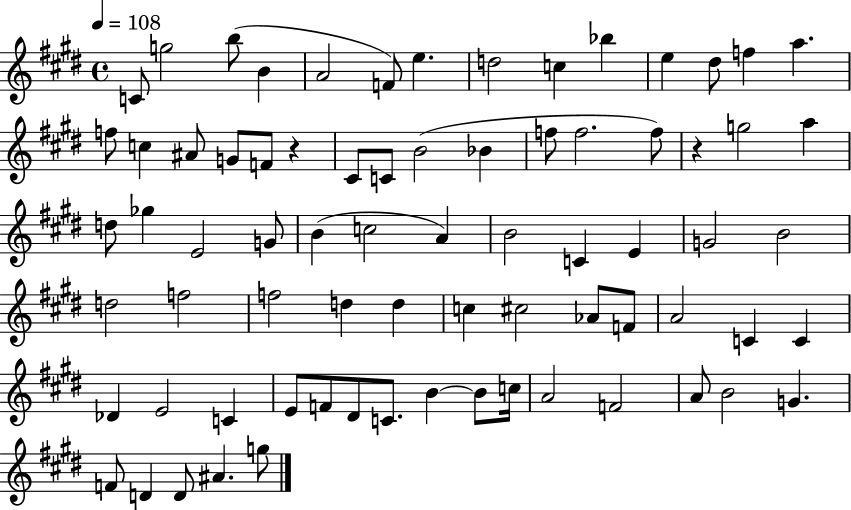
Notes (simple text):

C4/e G5/h B5/e B4/q A4/h F4/e E5/q. D5/h C5/q Bb5/q E5/q D#5/e F5/q A5/q. F5/e C5/q A#4/e G4/e F4/e R/q C#4/e C4/e B4/h Bb4/q F5/e F5/h. F5/e R/q G5/h A5/q D5/e Gb5/q E4/h G4/e B4/q C5/h A4/q B4/h C4/q E4/q G4/h B4/h D5/h F5/h F5/h D5/q D5/q C5/q C#5/h Ab4/e F4/e A4/h C4/q C4/q Db4/q E4/h C4/q E4/e F4/e D#4/e C4/e. B4/q B4/e C5/s A4/h F4/h A4/e B4/h G4/q. F4/e D4/q D4/e A#4/q. G5/e